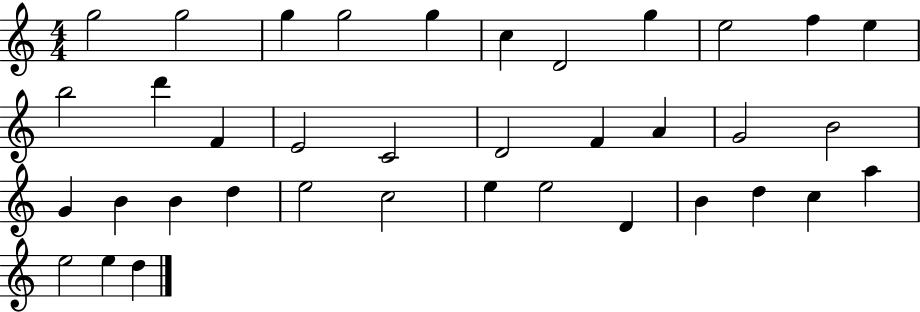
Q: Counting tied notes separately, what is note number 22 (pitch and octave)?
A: G4